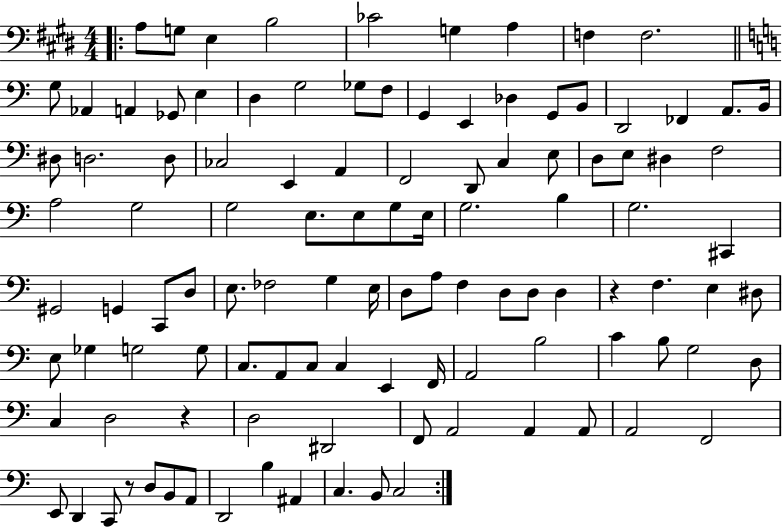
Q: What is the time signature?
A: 4/4